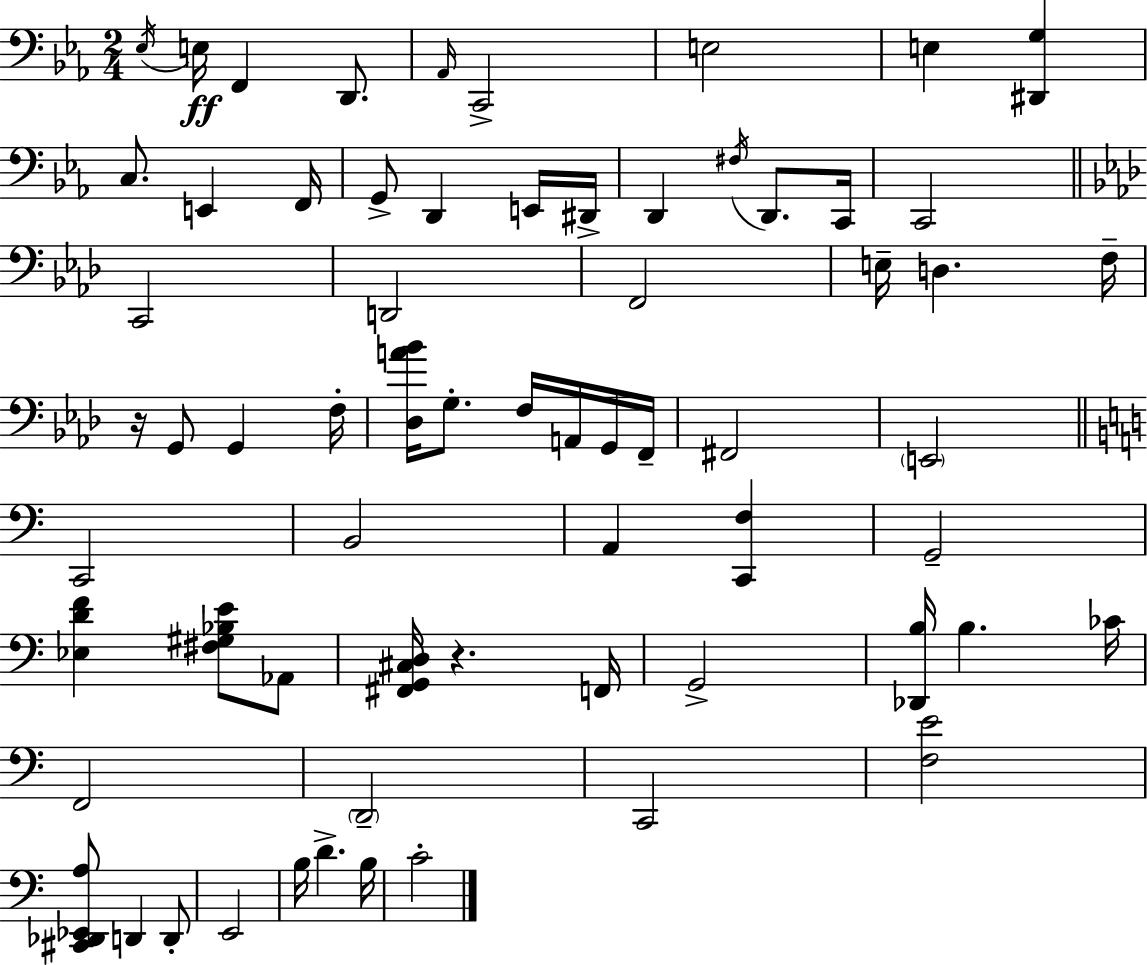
X:1
T:
M:2/4
L:1/8
K:Eb clef=bass
{/E,/2} !ff!=E,/2 F,,2 D,,3/2 | {A,,/2} !accent!C,,4 | =E,4 | =E,2 [^D,,G,]2 |
C,3/2 =E,,2 F,,/2 | !accent!G,, D,,2 =E,,/2 !accent!^D,,/2 | D,,2 {/^F,/2} D,,3/2 C,,/2 | C,,4 ||
K:Ab clef=bass
C,,4 | =D,,4 | F,,4 | !tenuto!=E,/2 =D,3 !tenuto!F,/2 |
z/2 G,, G,,2 .F,/2 | [D,=AB]/2 .G,3/2 F,/2 =A,,/2 G,,/2 !tenuto!F,,/2 | ^F,,4 | =E,,4 ||
K:C clef=bass
C,,4 | B,,4 | A,,2 [C,,F,]2 | !tenuto!G,,4 |
[_E,DF]2 [^F,^G,_B,=E] _A,, | [^F,,G,,^C,D,]/2 z3 =F,,/2 | !accent!G,,4 | [_D,,B,]/2 B,3 _C/2 |
F,,4 | !tenuto!D,,4 | C,,4 | [F,E]4 |
[^C,,_D,,_E,,A,] =D,,2 .=D,, | E,,4 | B,/2 !accent!D3 B,/2 | .C4 |]